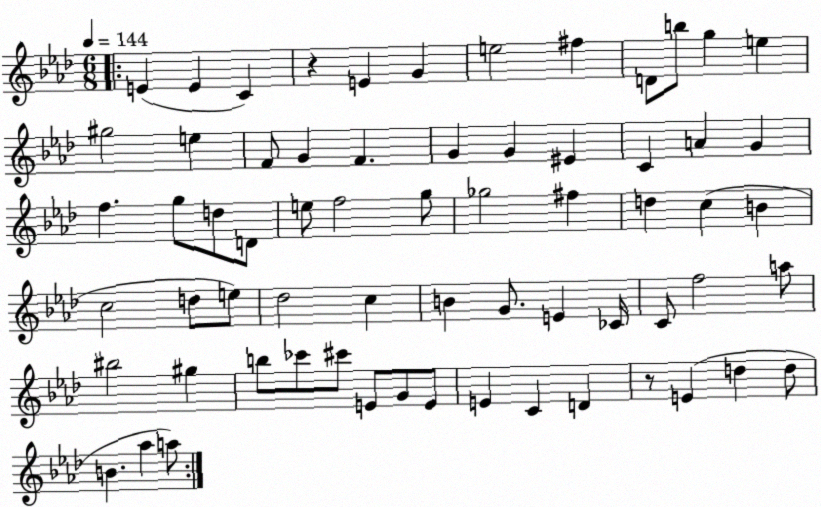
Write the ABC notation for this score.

X:1
T:
M:6/8
L:1/8
Q:1/4=144
K:Ab
|: (=E2 =E2 C2) | z2 =E2 G2 | =e4 ^f2 | =D =b g2 =e2 |
^g4 =e2 | F G2 F3 | G2 G2 ^E2 | C2 =A2 G2 |
f3 g =d =D | =e f4 g | _g4 ^f2 | =d2 (c2 =B2 |
c4 =d =e) | d4 c2 | =B2 G3/2 =E2 _C/2 | C f4 =a |
^b4 ^g2 | =b _c' ^c' =E G =E | =E2 C2 =D2 | z (=E2 =d2 =d |
=B3 a2 =a) :|